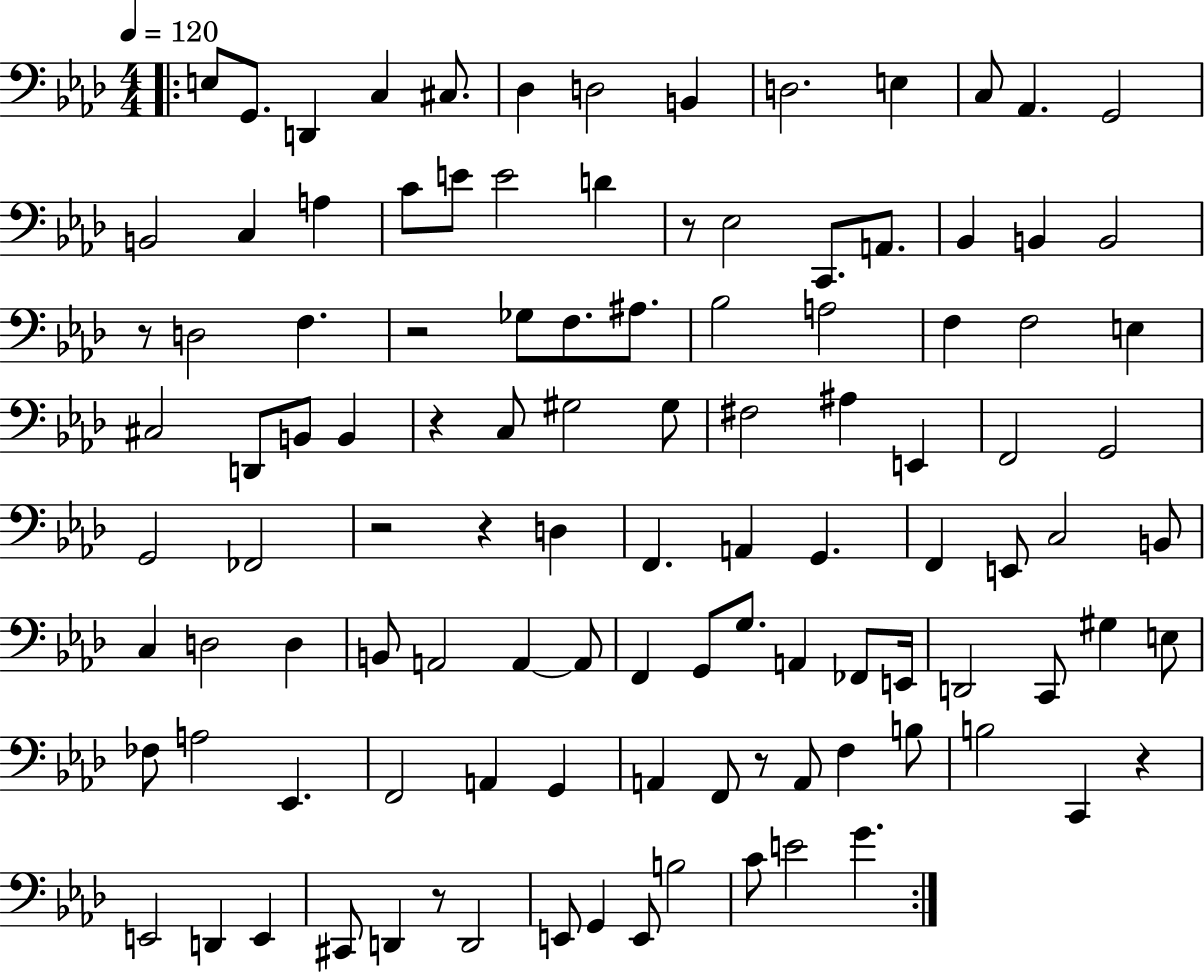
{
  \clef bass
  \numericTimeSignature
  \time 4/4
  \key aes \major
  \tempo 4 = 120
  \repeat volta 2 { \bar ".|:" e8 g,8. d,4 c4 cis8. | des4 d2 b,4 | d2. e4 | c8 aes,4. g,2 | \break b,2 c4 a4 | c'8 e'8 e'2 d'4 | r8 ees2 c,8. a,8. | bes,4 b,4 b,2 | \break r8 d2 f4. | r2 ges8 f8. ais8. | bes2 a2 | f4 f2 e4 | \break cis2 d,8 b,8 b,4 | r4 c8 gis2 gis8 | fis2 ais4 e,4 | f,2 g,2 | \break g,2 fes,2 | r2 r4 d4 | f,4. a,4 g,4. | f,4 e,8 c2 b,8 | \break c4 d2 d4 | b,8 a,2 a,4~ a,8 | f,4 g,8 g8. a,4 fes,8 e,16 | d,2 c,8 gis4 e8 | \break fes8 a2 ees,4. | f,2 a,4 g,4 | a,4 f,8 r8 a,8 f4 b8 | b2 c,4 r4 | \break e,2 d,4 e,4 | cis,8 d,4 r8 d,2 | e,8 g,4 e,8 b2 | c'8 e'2 g'4. | \break }
}